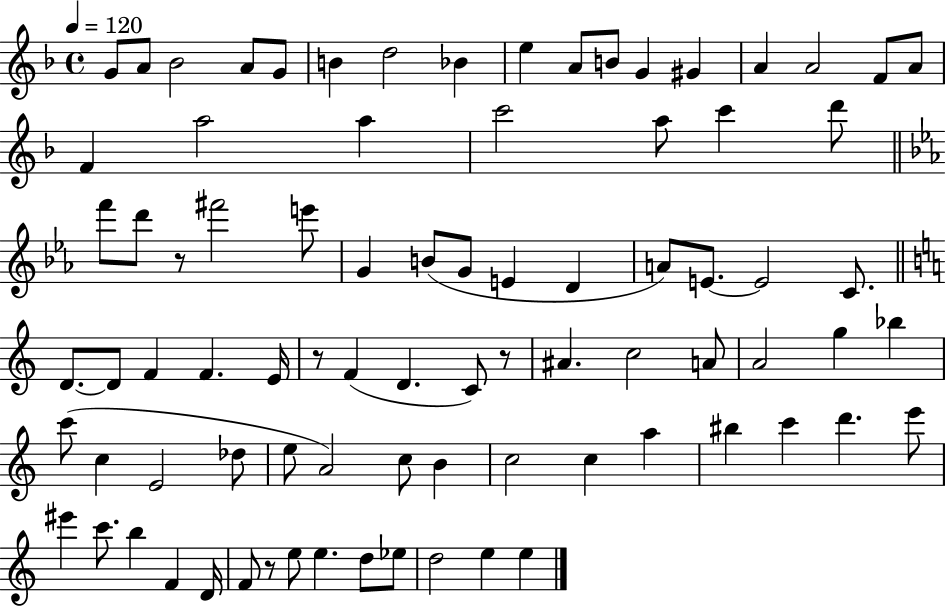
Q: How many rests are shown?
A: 4